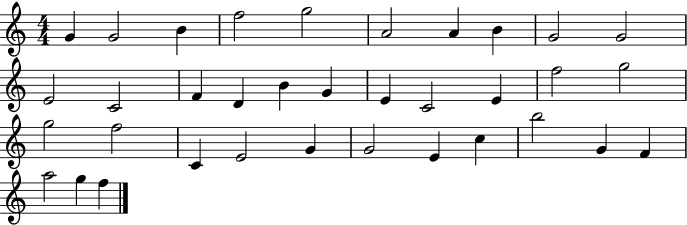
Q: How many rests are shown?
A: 0